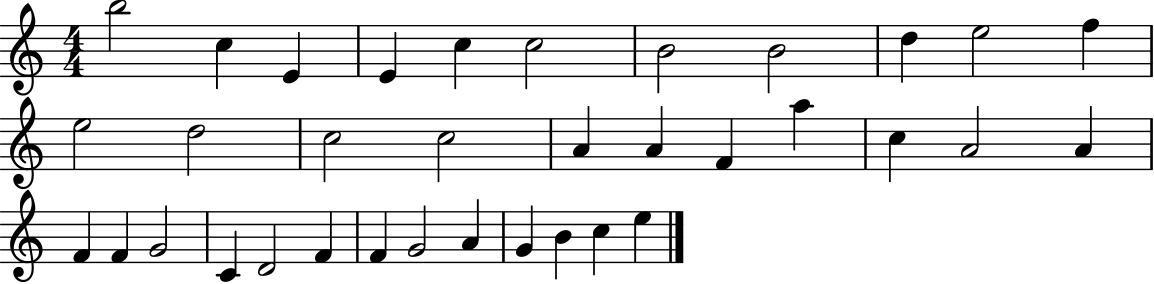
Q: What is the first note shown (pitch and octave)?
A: B5